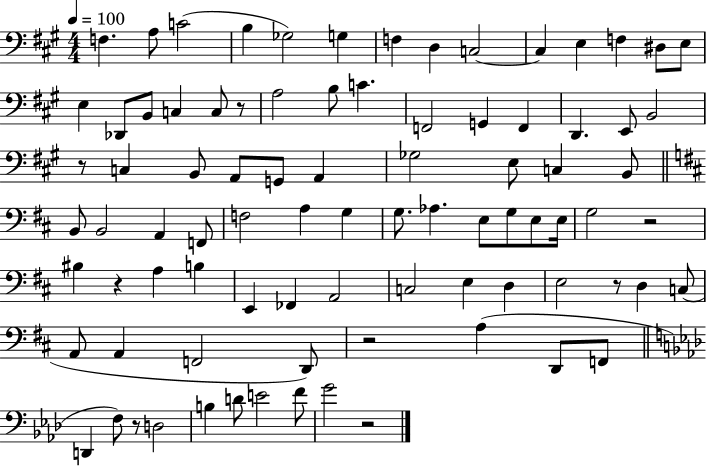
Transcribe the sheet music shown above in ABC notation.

X:1
T:
M:4/4
L:1/8
Q:1/4=100
K:A clef=bass
=F,3 A, (=C4 | B,2 _G,4) =G,2 | =F,2 D,2 =C,4- | =C,2 E,2 =F,2 ^D, E, |
E,2 _D,, B,, =C,2 =C, z | A,4 B, =C3 | =F,,4 =G,,2 =F,,2 | D,,3 E,, B,,4 |
z =C,2 B,, A,, =G,, A,,2 | _G,4 E, =C,2 B,, ||
K:D clef=bass
B,, B,,4 A,,2 =F,, | =F,4 A,2 G,2 | G,3/2 _A,3 E, G, E, E,/2 | G,4 z4 |
^B,2 z2 A,2 =B,2 | E,,2 _F,,2 A,,4 | =C,4 E,2 D,2 | E,4 z D,2 (=C, |
A,, A,,2 =F,,4 D,,) | z4 (A,2 D,, =F,, ||
K:Ab clef=bass
=D,,2 F,) z =D,4 | =B,2 =D =E4 F | G4 z4 |]